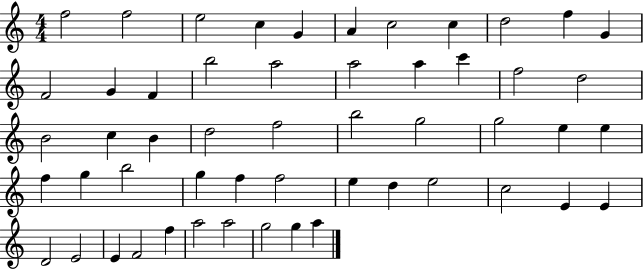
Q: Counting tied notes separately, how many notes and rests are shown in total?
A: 53